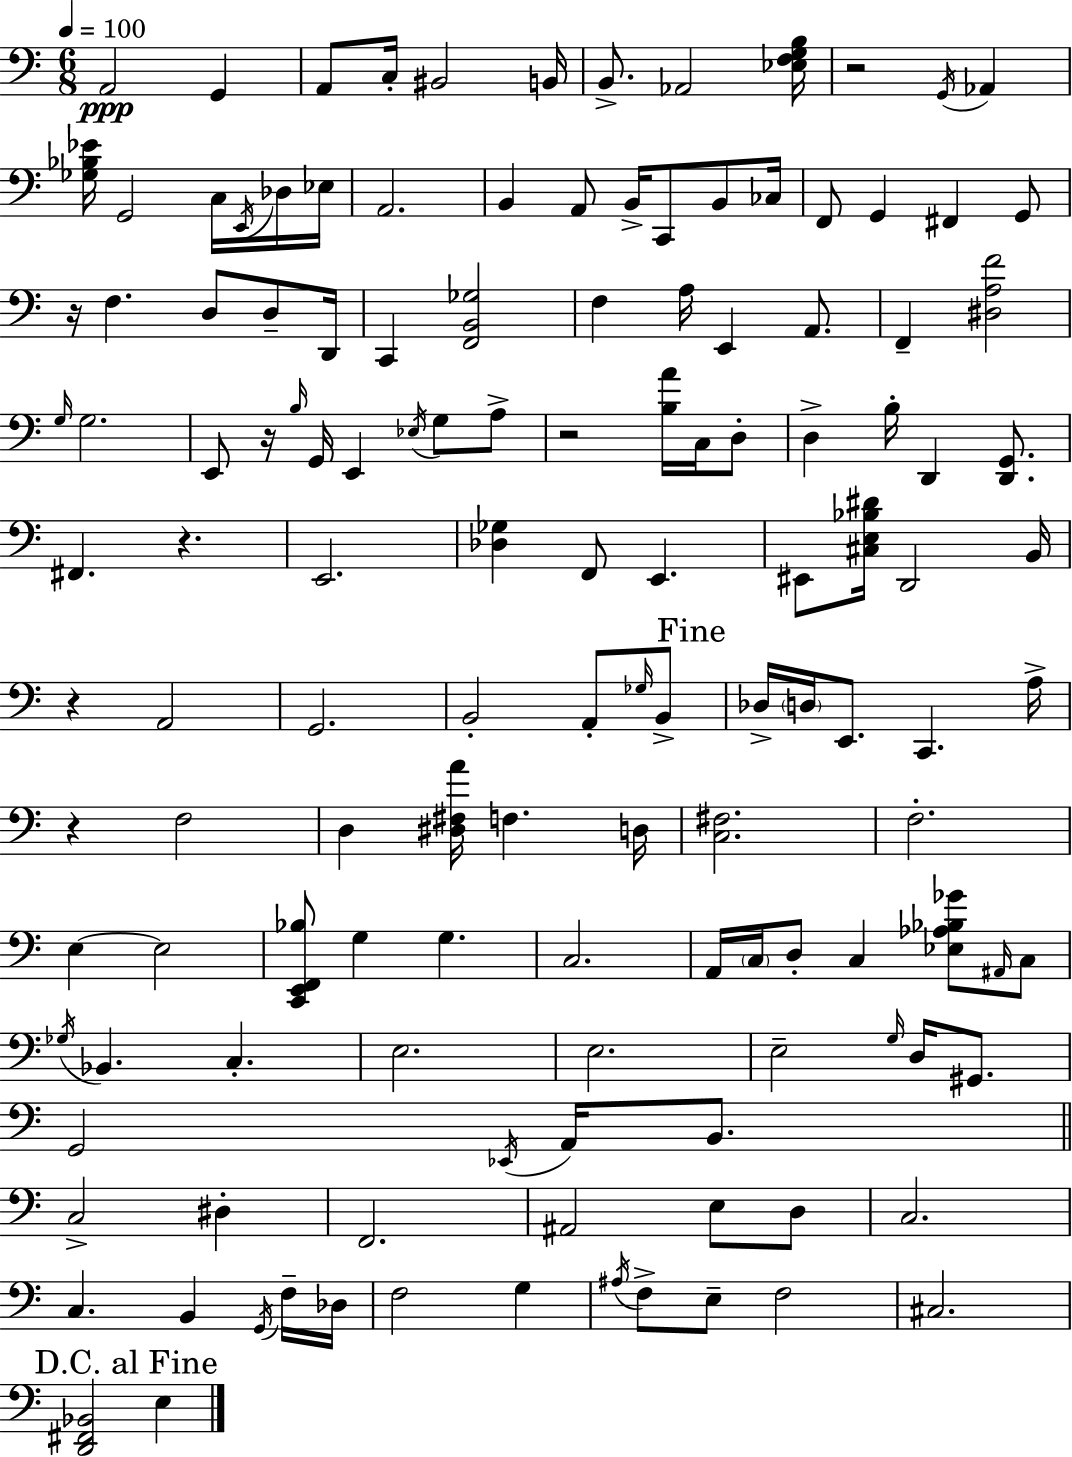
X:1
T:
M:6/8
L:1/8
Q:1/4=100
K:Am clef=bass
!ppp!A,,4 G,,2 | A,, .C,/2 ^B,,4 =B,,/2 | !accent!B,,3/2 _A,,4 [_E,F,G,B,]/2 | z4 {/G,,/2} _A,,2 |
[_G,_B,_E]/2 =G,,4 C,/2 {/=E,,/2} _D,/2 _E,/2 | A,,6 | B,,2 A,, !accent!B,,/2 C,, B,, _C,/2 | F,, G,,2 ^F,,2 G,, |
z/2 F,3 D, !tenuto!D, D,,/2 | C,,2 [F,,B,,_G,]4 | F,2 A,/2 E,,2 A,,3/2 | !tenuto!F,,2 [^D,A,F]4 |
{G,/2} G,6 | E,, z/2 {B,/2} G,,/2 E,,2 {/_E,/2} G, !accent!A, | z4 [B,A]/2 C,/2 .D, | !accent!D,2 .B,/2 D,,2 [D,,G,,]3/2 |
^F,,3 z3 | E,,6 | [_D,_G,]2 F,, E,,3 | ^E,, [^C,=E,_B,^D]/2 =D,,4 =B,,/2 |
z2 A,,4 | G,,6 | .B,,4 .A,, {_G,/2} !accent!B,, "^Fine"| !accent!_D,/2 =D,/2 E,,3/2 C,,3 !accent!A,/2 |
z2 F,4 | D,2 [^D,^F,A]/2 =F,3 =D,/2 | [C,^F,]6 | .F,6 |
E,2- E,4 | [C,,E,,F,,_B,] G,2 G,3 | C,6 | A,,/2 C,/2 .D, C,2 [_E,_A,_B,_G] {^A,,/2} C, |
{/_G,/2} _B,,3 .C,3 | E,6 | E,6 | !tenuto!E,4 {G,/2} D,/2 ^G,,3/2 |
G,,4 {/_E,,/2} A,,/2 B,,3/2 ||
K:C clef=bass
!accent!C,4 .^D,2 | F,,6 | ^A,,4 E, D, | C,6 |
C,3 B,,2 {/G,,/2} !tenuto!F,/2 _D,/2 | F,4 G,2 | {/^A,/2} !accent!F, !tenuto!E, F,4 | ^C,6 |
[D,,^F,,_B,,]4 E,2 "^D.C. al Fine"|]